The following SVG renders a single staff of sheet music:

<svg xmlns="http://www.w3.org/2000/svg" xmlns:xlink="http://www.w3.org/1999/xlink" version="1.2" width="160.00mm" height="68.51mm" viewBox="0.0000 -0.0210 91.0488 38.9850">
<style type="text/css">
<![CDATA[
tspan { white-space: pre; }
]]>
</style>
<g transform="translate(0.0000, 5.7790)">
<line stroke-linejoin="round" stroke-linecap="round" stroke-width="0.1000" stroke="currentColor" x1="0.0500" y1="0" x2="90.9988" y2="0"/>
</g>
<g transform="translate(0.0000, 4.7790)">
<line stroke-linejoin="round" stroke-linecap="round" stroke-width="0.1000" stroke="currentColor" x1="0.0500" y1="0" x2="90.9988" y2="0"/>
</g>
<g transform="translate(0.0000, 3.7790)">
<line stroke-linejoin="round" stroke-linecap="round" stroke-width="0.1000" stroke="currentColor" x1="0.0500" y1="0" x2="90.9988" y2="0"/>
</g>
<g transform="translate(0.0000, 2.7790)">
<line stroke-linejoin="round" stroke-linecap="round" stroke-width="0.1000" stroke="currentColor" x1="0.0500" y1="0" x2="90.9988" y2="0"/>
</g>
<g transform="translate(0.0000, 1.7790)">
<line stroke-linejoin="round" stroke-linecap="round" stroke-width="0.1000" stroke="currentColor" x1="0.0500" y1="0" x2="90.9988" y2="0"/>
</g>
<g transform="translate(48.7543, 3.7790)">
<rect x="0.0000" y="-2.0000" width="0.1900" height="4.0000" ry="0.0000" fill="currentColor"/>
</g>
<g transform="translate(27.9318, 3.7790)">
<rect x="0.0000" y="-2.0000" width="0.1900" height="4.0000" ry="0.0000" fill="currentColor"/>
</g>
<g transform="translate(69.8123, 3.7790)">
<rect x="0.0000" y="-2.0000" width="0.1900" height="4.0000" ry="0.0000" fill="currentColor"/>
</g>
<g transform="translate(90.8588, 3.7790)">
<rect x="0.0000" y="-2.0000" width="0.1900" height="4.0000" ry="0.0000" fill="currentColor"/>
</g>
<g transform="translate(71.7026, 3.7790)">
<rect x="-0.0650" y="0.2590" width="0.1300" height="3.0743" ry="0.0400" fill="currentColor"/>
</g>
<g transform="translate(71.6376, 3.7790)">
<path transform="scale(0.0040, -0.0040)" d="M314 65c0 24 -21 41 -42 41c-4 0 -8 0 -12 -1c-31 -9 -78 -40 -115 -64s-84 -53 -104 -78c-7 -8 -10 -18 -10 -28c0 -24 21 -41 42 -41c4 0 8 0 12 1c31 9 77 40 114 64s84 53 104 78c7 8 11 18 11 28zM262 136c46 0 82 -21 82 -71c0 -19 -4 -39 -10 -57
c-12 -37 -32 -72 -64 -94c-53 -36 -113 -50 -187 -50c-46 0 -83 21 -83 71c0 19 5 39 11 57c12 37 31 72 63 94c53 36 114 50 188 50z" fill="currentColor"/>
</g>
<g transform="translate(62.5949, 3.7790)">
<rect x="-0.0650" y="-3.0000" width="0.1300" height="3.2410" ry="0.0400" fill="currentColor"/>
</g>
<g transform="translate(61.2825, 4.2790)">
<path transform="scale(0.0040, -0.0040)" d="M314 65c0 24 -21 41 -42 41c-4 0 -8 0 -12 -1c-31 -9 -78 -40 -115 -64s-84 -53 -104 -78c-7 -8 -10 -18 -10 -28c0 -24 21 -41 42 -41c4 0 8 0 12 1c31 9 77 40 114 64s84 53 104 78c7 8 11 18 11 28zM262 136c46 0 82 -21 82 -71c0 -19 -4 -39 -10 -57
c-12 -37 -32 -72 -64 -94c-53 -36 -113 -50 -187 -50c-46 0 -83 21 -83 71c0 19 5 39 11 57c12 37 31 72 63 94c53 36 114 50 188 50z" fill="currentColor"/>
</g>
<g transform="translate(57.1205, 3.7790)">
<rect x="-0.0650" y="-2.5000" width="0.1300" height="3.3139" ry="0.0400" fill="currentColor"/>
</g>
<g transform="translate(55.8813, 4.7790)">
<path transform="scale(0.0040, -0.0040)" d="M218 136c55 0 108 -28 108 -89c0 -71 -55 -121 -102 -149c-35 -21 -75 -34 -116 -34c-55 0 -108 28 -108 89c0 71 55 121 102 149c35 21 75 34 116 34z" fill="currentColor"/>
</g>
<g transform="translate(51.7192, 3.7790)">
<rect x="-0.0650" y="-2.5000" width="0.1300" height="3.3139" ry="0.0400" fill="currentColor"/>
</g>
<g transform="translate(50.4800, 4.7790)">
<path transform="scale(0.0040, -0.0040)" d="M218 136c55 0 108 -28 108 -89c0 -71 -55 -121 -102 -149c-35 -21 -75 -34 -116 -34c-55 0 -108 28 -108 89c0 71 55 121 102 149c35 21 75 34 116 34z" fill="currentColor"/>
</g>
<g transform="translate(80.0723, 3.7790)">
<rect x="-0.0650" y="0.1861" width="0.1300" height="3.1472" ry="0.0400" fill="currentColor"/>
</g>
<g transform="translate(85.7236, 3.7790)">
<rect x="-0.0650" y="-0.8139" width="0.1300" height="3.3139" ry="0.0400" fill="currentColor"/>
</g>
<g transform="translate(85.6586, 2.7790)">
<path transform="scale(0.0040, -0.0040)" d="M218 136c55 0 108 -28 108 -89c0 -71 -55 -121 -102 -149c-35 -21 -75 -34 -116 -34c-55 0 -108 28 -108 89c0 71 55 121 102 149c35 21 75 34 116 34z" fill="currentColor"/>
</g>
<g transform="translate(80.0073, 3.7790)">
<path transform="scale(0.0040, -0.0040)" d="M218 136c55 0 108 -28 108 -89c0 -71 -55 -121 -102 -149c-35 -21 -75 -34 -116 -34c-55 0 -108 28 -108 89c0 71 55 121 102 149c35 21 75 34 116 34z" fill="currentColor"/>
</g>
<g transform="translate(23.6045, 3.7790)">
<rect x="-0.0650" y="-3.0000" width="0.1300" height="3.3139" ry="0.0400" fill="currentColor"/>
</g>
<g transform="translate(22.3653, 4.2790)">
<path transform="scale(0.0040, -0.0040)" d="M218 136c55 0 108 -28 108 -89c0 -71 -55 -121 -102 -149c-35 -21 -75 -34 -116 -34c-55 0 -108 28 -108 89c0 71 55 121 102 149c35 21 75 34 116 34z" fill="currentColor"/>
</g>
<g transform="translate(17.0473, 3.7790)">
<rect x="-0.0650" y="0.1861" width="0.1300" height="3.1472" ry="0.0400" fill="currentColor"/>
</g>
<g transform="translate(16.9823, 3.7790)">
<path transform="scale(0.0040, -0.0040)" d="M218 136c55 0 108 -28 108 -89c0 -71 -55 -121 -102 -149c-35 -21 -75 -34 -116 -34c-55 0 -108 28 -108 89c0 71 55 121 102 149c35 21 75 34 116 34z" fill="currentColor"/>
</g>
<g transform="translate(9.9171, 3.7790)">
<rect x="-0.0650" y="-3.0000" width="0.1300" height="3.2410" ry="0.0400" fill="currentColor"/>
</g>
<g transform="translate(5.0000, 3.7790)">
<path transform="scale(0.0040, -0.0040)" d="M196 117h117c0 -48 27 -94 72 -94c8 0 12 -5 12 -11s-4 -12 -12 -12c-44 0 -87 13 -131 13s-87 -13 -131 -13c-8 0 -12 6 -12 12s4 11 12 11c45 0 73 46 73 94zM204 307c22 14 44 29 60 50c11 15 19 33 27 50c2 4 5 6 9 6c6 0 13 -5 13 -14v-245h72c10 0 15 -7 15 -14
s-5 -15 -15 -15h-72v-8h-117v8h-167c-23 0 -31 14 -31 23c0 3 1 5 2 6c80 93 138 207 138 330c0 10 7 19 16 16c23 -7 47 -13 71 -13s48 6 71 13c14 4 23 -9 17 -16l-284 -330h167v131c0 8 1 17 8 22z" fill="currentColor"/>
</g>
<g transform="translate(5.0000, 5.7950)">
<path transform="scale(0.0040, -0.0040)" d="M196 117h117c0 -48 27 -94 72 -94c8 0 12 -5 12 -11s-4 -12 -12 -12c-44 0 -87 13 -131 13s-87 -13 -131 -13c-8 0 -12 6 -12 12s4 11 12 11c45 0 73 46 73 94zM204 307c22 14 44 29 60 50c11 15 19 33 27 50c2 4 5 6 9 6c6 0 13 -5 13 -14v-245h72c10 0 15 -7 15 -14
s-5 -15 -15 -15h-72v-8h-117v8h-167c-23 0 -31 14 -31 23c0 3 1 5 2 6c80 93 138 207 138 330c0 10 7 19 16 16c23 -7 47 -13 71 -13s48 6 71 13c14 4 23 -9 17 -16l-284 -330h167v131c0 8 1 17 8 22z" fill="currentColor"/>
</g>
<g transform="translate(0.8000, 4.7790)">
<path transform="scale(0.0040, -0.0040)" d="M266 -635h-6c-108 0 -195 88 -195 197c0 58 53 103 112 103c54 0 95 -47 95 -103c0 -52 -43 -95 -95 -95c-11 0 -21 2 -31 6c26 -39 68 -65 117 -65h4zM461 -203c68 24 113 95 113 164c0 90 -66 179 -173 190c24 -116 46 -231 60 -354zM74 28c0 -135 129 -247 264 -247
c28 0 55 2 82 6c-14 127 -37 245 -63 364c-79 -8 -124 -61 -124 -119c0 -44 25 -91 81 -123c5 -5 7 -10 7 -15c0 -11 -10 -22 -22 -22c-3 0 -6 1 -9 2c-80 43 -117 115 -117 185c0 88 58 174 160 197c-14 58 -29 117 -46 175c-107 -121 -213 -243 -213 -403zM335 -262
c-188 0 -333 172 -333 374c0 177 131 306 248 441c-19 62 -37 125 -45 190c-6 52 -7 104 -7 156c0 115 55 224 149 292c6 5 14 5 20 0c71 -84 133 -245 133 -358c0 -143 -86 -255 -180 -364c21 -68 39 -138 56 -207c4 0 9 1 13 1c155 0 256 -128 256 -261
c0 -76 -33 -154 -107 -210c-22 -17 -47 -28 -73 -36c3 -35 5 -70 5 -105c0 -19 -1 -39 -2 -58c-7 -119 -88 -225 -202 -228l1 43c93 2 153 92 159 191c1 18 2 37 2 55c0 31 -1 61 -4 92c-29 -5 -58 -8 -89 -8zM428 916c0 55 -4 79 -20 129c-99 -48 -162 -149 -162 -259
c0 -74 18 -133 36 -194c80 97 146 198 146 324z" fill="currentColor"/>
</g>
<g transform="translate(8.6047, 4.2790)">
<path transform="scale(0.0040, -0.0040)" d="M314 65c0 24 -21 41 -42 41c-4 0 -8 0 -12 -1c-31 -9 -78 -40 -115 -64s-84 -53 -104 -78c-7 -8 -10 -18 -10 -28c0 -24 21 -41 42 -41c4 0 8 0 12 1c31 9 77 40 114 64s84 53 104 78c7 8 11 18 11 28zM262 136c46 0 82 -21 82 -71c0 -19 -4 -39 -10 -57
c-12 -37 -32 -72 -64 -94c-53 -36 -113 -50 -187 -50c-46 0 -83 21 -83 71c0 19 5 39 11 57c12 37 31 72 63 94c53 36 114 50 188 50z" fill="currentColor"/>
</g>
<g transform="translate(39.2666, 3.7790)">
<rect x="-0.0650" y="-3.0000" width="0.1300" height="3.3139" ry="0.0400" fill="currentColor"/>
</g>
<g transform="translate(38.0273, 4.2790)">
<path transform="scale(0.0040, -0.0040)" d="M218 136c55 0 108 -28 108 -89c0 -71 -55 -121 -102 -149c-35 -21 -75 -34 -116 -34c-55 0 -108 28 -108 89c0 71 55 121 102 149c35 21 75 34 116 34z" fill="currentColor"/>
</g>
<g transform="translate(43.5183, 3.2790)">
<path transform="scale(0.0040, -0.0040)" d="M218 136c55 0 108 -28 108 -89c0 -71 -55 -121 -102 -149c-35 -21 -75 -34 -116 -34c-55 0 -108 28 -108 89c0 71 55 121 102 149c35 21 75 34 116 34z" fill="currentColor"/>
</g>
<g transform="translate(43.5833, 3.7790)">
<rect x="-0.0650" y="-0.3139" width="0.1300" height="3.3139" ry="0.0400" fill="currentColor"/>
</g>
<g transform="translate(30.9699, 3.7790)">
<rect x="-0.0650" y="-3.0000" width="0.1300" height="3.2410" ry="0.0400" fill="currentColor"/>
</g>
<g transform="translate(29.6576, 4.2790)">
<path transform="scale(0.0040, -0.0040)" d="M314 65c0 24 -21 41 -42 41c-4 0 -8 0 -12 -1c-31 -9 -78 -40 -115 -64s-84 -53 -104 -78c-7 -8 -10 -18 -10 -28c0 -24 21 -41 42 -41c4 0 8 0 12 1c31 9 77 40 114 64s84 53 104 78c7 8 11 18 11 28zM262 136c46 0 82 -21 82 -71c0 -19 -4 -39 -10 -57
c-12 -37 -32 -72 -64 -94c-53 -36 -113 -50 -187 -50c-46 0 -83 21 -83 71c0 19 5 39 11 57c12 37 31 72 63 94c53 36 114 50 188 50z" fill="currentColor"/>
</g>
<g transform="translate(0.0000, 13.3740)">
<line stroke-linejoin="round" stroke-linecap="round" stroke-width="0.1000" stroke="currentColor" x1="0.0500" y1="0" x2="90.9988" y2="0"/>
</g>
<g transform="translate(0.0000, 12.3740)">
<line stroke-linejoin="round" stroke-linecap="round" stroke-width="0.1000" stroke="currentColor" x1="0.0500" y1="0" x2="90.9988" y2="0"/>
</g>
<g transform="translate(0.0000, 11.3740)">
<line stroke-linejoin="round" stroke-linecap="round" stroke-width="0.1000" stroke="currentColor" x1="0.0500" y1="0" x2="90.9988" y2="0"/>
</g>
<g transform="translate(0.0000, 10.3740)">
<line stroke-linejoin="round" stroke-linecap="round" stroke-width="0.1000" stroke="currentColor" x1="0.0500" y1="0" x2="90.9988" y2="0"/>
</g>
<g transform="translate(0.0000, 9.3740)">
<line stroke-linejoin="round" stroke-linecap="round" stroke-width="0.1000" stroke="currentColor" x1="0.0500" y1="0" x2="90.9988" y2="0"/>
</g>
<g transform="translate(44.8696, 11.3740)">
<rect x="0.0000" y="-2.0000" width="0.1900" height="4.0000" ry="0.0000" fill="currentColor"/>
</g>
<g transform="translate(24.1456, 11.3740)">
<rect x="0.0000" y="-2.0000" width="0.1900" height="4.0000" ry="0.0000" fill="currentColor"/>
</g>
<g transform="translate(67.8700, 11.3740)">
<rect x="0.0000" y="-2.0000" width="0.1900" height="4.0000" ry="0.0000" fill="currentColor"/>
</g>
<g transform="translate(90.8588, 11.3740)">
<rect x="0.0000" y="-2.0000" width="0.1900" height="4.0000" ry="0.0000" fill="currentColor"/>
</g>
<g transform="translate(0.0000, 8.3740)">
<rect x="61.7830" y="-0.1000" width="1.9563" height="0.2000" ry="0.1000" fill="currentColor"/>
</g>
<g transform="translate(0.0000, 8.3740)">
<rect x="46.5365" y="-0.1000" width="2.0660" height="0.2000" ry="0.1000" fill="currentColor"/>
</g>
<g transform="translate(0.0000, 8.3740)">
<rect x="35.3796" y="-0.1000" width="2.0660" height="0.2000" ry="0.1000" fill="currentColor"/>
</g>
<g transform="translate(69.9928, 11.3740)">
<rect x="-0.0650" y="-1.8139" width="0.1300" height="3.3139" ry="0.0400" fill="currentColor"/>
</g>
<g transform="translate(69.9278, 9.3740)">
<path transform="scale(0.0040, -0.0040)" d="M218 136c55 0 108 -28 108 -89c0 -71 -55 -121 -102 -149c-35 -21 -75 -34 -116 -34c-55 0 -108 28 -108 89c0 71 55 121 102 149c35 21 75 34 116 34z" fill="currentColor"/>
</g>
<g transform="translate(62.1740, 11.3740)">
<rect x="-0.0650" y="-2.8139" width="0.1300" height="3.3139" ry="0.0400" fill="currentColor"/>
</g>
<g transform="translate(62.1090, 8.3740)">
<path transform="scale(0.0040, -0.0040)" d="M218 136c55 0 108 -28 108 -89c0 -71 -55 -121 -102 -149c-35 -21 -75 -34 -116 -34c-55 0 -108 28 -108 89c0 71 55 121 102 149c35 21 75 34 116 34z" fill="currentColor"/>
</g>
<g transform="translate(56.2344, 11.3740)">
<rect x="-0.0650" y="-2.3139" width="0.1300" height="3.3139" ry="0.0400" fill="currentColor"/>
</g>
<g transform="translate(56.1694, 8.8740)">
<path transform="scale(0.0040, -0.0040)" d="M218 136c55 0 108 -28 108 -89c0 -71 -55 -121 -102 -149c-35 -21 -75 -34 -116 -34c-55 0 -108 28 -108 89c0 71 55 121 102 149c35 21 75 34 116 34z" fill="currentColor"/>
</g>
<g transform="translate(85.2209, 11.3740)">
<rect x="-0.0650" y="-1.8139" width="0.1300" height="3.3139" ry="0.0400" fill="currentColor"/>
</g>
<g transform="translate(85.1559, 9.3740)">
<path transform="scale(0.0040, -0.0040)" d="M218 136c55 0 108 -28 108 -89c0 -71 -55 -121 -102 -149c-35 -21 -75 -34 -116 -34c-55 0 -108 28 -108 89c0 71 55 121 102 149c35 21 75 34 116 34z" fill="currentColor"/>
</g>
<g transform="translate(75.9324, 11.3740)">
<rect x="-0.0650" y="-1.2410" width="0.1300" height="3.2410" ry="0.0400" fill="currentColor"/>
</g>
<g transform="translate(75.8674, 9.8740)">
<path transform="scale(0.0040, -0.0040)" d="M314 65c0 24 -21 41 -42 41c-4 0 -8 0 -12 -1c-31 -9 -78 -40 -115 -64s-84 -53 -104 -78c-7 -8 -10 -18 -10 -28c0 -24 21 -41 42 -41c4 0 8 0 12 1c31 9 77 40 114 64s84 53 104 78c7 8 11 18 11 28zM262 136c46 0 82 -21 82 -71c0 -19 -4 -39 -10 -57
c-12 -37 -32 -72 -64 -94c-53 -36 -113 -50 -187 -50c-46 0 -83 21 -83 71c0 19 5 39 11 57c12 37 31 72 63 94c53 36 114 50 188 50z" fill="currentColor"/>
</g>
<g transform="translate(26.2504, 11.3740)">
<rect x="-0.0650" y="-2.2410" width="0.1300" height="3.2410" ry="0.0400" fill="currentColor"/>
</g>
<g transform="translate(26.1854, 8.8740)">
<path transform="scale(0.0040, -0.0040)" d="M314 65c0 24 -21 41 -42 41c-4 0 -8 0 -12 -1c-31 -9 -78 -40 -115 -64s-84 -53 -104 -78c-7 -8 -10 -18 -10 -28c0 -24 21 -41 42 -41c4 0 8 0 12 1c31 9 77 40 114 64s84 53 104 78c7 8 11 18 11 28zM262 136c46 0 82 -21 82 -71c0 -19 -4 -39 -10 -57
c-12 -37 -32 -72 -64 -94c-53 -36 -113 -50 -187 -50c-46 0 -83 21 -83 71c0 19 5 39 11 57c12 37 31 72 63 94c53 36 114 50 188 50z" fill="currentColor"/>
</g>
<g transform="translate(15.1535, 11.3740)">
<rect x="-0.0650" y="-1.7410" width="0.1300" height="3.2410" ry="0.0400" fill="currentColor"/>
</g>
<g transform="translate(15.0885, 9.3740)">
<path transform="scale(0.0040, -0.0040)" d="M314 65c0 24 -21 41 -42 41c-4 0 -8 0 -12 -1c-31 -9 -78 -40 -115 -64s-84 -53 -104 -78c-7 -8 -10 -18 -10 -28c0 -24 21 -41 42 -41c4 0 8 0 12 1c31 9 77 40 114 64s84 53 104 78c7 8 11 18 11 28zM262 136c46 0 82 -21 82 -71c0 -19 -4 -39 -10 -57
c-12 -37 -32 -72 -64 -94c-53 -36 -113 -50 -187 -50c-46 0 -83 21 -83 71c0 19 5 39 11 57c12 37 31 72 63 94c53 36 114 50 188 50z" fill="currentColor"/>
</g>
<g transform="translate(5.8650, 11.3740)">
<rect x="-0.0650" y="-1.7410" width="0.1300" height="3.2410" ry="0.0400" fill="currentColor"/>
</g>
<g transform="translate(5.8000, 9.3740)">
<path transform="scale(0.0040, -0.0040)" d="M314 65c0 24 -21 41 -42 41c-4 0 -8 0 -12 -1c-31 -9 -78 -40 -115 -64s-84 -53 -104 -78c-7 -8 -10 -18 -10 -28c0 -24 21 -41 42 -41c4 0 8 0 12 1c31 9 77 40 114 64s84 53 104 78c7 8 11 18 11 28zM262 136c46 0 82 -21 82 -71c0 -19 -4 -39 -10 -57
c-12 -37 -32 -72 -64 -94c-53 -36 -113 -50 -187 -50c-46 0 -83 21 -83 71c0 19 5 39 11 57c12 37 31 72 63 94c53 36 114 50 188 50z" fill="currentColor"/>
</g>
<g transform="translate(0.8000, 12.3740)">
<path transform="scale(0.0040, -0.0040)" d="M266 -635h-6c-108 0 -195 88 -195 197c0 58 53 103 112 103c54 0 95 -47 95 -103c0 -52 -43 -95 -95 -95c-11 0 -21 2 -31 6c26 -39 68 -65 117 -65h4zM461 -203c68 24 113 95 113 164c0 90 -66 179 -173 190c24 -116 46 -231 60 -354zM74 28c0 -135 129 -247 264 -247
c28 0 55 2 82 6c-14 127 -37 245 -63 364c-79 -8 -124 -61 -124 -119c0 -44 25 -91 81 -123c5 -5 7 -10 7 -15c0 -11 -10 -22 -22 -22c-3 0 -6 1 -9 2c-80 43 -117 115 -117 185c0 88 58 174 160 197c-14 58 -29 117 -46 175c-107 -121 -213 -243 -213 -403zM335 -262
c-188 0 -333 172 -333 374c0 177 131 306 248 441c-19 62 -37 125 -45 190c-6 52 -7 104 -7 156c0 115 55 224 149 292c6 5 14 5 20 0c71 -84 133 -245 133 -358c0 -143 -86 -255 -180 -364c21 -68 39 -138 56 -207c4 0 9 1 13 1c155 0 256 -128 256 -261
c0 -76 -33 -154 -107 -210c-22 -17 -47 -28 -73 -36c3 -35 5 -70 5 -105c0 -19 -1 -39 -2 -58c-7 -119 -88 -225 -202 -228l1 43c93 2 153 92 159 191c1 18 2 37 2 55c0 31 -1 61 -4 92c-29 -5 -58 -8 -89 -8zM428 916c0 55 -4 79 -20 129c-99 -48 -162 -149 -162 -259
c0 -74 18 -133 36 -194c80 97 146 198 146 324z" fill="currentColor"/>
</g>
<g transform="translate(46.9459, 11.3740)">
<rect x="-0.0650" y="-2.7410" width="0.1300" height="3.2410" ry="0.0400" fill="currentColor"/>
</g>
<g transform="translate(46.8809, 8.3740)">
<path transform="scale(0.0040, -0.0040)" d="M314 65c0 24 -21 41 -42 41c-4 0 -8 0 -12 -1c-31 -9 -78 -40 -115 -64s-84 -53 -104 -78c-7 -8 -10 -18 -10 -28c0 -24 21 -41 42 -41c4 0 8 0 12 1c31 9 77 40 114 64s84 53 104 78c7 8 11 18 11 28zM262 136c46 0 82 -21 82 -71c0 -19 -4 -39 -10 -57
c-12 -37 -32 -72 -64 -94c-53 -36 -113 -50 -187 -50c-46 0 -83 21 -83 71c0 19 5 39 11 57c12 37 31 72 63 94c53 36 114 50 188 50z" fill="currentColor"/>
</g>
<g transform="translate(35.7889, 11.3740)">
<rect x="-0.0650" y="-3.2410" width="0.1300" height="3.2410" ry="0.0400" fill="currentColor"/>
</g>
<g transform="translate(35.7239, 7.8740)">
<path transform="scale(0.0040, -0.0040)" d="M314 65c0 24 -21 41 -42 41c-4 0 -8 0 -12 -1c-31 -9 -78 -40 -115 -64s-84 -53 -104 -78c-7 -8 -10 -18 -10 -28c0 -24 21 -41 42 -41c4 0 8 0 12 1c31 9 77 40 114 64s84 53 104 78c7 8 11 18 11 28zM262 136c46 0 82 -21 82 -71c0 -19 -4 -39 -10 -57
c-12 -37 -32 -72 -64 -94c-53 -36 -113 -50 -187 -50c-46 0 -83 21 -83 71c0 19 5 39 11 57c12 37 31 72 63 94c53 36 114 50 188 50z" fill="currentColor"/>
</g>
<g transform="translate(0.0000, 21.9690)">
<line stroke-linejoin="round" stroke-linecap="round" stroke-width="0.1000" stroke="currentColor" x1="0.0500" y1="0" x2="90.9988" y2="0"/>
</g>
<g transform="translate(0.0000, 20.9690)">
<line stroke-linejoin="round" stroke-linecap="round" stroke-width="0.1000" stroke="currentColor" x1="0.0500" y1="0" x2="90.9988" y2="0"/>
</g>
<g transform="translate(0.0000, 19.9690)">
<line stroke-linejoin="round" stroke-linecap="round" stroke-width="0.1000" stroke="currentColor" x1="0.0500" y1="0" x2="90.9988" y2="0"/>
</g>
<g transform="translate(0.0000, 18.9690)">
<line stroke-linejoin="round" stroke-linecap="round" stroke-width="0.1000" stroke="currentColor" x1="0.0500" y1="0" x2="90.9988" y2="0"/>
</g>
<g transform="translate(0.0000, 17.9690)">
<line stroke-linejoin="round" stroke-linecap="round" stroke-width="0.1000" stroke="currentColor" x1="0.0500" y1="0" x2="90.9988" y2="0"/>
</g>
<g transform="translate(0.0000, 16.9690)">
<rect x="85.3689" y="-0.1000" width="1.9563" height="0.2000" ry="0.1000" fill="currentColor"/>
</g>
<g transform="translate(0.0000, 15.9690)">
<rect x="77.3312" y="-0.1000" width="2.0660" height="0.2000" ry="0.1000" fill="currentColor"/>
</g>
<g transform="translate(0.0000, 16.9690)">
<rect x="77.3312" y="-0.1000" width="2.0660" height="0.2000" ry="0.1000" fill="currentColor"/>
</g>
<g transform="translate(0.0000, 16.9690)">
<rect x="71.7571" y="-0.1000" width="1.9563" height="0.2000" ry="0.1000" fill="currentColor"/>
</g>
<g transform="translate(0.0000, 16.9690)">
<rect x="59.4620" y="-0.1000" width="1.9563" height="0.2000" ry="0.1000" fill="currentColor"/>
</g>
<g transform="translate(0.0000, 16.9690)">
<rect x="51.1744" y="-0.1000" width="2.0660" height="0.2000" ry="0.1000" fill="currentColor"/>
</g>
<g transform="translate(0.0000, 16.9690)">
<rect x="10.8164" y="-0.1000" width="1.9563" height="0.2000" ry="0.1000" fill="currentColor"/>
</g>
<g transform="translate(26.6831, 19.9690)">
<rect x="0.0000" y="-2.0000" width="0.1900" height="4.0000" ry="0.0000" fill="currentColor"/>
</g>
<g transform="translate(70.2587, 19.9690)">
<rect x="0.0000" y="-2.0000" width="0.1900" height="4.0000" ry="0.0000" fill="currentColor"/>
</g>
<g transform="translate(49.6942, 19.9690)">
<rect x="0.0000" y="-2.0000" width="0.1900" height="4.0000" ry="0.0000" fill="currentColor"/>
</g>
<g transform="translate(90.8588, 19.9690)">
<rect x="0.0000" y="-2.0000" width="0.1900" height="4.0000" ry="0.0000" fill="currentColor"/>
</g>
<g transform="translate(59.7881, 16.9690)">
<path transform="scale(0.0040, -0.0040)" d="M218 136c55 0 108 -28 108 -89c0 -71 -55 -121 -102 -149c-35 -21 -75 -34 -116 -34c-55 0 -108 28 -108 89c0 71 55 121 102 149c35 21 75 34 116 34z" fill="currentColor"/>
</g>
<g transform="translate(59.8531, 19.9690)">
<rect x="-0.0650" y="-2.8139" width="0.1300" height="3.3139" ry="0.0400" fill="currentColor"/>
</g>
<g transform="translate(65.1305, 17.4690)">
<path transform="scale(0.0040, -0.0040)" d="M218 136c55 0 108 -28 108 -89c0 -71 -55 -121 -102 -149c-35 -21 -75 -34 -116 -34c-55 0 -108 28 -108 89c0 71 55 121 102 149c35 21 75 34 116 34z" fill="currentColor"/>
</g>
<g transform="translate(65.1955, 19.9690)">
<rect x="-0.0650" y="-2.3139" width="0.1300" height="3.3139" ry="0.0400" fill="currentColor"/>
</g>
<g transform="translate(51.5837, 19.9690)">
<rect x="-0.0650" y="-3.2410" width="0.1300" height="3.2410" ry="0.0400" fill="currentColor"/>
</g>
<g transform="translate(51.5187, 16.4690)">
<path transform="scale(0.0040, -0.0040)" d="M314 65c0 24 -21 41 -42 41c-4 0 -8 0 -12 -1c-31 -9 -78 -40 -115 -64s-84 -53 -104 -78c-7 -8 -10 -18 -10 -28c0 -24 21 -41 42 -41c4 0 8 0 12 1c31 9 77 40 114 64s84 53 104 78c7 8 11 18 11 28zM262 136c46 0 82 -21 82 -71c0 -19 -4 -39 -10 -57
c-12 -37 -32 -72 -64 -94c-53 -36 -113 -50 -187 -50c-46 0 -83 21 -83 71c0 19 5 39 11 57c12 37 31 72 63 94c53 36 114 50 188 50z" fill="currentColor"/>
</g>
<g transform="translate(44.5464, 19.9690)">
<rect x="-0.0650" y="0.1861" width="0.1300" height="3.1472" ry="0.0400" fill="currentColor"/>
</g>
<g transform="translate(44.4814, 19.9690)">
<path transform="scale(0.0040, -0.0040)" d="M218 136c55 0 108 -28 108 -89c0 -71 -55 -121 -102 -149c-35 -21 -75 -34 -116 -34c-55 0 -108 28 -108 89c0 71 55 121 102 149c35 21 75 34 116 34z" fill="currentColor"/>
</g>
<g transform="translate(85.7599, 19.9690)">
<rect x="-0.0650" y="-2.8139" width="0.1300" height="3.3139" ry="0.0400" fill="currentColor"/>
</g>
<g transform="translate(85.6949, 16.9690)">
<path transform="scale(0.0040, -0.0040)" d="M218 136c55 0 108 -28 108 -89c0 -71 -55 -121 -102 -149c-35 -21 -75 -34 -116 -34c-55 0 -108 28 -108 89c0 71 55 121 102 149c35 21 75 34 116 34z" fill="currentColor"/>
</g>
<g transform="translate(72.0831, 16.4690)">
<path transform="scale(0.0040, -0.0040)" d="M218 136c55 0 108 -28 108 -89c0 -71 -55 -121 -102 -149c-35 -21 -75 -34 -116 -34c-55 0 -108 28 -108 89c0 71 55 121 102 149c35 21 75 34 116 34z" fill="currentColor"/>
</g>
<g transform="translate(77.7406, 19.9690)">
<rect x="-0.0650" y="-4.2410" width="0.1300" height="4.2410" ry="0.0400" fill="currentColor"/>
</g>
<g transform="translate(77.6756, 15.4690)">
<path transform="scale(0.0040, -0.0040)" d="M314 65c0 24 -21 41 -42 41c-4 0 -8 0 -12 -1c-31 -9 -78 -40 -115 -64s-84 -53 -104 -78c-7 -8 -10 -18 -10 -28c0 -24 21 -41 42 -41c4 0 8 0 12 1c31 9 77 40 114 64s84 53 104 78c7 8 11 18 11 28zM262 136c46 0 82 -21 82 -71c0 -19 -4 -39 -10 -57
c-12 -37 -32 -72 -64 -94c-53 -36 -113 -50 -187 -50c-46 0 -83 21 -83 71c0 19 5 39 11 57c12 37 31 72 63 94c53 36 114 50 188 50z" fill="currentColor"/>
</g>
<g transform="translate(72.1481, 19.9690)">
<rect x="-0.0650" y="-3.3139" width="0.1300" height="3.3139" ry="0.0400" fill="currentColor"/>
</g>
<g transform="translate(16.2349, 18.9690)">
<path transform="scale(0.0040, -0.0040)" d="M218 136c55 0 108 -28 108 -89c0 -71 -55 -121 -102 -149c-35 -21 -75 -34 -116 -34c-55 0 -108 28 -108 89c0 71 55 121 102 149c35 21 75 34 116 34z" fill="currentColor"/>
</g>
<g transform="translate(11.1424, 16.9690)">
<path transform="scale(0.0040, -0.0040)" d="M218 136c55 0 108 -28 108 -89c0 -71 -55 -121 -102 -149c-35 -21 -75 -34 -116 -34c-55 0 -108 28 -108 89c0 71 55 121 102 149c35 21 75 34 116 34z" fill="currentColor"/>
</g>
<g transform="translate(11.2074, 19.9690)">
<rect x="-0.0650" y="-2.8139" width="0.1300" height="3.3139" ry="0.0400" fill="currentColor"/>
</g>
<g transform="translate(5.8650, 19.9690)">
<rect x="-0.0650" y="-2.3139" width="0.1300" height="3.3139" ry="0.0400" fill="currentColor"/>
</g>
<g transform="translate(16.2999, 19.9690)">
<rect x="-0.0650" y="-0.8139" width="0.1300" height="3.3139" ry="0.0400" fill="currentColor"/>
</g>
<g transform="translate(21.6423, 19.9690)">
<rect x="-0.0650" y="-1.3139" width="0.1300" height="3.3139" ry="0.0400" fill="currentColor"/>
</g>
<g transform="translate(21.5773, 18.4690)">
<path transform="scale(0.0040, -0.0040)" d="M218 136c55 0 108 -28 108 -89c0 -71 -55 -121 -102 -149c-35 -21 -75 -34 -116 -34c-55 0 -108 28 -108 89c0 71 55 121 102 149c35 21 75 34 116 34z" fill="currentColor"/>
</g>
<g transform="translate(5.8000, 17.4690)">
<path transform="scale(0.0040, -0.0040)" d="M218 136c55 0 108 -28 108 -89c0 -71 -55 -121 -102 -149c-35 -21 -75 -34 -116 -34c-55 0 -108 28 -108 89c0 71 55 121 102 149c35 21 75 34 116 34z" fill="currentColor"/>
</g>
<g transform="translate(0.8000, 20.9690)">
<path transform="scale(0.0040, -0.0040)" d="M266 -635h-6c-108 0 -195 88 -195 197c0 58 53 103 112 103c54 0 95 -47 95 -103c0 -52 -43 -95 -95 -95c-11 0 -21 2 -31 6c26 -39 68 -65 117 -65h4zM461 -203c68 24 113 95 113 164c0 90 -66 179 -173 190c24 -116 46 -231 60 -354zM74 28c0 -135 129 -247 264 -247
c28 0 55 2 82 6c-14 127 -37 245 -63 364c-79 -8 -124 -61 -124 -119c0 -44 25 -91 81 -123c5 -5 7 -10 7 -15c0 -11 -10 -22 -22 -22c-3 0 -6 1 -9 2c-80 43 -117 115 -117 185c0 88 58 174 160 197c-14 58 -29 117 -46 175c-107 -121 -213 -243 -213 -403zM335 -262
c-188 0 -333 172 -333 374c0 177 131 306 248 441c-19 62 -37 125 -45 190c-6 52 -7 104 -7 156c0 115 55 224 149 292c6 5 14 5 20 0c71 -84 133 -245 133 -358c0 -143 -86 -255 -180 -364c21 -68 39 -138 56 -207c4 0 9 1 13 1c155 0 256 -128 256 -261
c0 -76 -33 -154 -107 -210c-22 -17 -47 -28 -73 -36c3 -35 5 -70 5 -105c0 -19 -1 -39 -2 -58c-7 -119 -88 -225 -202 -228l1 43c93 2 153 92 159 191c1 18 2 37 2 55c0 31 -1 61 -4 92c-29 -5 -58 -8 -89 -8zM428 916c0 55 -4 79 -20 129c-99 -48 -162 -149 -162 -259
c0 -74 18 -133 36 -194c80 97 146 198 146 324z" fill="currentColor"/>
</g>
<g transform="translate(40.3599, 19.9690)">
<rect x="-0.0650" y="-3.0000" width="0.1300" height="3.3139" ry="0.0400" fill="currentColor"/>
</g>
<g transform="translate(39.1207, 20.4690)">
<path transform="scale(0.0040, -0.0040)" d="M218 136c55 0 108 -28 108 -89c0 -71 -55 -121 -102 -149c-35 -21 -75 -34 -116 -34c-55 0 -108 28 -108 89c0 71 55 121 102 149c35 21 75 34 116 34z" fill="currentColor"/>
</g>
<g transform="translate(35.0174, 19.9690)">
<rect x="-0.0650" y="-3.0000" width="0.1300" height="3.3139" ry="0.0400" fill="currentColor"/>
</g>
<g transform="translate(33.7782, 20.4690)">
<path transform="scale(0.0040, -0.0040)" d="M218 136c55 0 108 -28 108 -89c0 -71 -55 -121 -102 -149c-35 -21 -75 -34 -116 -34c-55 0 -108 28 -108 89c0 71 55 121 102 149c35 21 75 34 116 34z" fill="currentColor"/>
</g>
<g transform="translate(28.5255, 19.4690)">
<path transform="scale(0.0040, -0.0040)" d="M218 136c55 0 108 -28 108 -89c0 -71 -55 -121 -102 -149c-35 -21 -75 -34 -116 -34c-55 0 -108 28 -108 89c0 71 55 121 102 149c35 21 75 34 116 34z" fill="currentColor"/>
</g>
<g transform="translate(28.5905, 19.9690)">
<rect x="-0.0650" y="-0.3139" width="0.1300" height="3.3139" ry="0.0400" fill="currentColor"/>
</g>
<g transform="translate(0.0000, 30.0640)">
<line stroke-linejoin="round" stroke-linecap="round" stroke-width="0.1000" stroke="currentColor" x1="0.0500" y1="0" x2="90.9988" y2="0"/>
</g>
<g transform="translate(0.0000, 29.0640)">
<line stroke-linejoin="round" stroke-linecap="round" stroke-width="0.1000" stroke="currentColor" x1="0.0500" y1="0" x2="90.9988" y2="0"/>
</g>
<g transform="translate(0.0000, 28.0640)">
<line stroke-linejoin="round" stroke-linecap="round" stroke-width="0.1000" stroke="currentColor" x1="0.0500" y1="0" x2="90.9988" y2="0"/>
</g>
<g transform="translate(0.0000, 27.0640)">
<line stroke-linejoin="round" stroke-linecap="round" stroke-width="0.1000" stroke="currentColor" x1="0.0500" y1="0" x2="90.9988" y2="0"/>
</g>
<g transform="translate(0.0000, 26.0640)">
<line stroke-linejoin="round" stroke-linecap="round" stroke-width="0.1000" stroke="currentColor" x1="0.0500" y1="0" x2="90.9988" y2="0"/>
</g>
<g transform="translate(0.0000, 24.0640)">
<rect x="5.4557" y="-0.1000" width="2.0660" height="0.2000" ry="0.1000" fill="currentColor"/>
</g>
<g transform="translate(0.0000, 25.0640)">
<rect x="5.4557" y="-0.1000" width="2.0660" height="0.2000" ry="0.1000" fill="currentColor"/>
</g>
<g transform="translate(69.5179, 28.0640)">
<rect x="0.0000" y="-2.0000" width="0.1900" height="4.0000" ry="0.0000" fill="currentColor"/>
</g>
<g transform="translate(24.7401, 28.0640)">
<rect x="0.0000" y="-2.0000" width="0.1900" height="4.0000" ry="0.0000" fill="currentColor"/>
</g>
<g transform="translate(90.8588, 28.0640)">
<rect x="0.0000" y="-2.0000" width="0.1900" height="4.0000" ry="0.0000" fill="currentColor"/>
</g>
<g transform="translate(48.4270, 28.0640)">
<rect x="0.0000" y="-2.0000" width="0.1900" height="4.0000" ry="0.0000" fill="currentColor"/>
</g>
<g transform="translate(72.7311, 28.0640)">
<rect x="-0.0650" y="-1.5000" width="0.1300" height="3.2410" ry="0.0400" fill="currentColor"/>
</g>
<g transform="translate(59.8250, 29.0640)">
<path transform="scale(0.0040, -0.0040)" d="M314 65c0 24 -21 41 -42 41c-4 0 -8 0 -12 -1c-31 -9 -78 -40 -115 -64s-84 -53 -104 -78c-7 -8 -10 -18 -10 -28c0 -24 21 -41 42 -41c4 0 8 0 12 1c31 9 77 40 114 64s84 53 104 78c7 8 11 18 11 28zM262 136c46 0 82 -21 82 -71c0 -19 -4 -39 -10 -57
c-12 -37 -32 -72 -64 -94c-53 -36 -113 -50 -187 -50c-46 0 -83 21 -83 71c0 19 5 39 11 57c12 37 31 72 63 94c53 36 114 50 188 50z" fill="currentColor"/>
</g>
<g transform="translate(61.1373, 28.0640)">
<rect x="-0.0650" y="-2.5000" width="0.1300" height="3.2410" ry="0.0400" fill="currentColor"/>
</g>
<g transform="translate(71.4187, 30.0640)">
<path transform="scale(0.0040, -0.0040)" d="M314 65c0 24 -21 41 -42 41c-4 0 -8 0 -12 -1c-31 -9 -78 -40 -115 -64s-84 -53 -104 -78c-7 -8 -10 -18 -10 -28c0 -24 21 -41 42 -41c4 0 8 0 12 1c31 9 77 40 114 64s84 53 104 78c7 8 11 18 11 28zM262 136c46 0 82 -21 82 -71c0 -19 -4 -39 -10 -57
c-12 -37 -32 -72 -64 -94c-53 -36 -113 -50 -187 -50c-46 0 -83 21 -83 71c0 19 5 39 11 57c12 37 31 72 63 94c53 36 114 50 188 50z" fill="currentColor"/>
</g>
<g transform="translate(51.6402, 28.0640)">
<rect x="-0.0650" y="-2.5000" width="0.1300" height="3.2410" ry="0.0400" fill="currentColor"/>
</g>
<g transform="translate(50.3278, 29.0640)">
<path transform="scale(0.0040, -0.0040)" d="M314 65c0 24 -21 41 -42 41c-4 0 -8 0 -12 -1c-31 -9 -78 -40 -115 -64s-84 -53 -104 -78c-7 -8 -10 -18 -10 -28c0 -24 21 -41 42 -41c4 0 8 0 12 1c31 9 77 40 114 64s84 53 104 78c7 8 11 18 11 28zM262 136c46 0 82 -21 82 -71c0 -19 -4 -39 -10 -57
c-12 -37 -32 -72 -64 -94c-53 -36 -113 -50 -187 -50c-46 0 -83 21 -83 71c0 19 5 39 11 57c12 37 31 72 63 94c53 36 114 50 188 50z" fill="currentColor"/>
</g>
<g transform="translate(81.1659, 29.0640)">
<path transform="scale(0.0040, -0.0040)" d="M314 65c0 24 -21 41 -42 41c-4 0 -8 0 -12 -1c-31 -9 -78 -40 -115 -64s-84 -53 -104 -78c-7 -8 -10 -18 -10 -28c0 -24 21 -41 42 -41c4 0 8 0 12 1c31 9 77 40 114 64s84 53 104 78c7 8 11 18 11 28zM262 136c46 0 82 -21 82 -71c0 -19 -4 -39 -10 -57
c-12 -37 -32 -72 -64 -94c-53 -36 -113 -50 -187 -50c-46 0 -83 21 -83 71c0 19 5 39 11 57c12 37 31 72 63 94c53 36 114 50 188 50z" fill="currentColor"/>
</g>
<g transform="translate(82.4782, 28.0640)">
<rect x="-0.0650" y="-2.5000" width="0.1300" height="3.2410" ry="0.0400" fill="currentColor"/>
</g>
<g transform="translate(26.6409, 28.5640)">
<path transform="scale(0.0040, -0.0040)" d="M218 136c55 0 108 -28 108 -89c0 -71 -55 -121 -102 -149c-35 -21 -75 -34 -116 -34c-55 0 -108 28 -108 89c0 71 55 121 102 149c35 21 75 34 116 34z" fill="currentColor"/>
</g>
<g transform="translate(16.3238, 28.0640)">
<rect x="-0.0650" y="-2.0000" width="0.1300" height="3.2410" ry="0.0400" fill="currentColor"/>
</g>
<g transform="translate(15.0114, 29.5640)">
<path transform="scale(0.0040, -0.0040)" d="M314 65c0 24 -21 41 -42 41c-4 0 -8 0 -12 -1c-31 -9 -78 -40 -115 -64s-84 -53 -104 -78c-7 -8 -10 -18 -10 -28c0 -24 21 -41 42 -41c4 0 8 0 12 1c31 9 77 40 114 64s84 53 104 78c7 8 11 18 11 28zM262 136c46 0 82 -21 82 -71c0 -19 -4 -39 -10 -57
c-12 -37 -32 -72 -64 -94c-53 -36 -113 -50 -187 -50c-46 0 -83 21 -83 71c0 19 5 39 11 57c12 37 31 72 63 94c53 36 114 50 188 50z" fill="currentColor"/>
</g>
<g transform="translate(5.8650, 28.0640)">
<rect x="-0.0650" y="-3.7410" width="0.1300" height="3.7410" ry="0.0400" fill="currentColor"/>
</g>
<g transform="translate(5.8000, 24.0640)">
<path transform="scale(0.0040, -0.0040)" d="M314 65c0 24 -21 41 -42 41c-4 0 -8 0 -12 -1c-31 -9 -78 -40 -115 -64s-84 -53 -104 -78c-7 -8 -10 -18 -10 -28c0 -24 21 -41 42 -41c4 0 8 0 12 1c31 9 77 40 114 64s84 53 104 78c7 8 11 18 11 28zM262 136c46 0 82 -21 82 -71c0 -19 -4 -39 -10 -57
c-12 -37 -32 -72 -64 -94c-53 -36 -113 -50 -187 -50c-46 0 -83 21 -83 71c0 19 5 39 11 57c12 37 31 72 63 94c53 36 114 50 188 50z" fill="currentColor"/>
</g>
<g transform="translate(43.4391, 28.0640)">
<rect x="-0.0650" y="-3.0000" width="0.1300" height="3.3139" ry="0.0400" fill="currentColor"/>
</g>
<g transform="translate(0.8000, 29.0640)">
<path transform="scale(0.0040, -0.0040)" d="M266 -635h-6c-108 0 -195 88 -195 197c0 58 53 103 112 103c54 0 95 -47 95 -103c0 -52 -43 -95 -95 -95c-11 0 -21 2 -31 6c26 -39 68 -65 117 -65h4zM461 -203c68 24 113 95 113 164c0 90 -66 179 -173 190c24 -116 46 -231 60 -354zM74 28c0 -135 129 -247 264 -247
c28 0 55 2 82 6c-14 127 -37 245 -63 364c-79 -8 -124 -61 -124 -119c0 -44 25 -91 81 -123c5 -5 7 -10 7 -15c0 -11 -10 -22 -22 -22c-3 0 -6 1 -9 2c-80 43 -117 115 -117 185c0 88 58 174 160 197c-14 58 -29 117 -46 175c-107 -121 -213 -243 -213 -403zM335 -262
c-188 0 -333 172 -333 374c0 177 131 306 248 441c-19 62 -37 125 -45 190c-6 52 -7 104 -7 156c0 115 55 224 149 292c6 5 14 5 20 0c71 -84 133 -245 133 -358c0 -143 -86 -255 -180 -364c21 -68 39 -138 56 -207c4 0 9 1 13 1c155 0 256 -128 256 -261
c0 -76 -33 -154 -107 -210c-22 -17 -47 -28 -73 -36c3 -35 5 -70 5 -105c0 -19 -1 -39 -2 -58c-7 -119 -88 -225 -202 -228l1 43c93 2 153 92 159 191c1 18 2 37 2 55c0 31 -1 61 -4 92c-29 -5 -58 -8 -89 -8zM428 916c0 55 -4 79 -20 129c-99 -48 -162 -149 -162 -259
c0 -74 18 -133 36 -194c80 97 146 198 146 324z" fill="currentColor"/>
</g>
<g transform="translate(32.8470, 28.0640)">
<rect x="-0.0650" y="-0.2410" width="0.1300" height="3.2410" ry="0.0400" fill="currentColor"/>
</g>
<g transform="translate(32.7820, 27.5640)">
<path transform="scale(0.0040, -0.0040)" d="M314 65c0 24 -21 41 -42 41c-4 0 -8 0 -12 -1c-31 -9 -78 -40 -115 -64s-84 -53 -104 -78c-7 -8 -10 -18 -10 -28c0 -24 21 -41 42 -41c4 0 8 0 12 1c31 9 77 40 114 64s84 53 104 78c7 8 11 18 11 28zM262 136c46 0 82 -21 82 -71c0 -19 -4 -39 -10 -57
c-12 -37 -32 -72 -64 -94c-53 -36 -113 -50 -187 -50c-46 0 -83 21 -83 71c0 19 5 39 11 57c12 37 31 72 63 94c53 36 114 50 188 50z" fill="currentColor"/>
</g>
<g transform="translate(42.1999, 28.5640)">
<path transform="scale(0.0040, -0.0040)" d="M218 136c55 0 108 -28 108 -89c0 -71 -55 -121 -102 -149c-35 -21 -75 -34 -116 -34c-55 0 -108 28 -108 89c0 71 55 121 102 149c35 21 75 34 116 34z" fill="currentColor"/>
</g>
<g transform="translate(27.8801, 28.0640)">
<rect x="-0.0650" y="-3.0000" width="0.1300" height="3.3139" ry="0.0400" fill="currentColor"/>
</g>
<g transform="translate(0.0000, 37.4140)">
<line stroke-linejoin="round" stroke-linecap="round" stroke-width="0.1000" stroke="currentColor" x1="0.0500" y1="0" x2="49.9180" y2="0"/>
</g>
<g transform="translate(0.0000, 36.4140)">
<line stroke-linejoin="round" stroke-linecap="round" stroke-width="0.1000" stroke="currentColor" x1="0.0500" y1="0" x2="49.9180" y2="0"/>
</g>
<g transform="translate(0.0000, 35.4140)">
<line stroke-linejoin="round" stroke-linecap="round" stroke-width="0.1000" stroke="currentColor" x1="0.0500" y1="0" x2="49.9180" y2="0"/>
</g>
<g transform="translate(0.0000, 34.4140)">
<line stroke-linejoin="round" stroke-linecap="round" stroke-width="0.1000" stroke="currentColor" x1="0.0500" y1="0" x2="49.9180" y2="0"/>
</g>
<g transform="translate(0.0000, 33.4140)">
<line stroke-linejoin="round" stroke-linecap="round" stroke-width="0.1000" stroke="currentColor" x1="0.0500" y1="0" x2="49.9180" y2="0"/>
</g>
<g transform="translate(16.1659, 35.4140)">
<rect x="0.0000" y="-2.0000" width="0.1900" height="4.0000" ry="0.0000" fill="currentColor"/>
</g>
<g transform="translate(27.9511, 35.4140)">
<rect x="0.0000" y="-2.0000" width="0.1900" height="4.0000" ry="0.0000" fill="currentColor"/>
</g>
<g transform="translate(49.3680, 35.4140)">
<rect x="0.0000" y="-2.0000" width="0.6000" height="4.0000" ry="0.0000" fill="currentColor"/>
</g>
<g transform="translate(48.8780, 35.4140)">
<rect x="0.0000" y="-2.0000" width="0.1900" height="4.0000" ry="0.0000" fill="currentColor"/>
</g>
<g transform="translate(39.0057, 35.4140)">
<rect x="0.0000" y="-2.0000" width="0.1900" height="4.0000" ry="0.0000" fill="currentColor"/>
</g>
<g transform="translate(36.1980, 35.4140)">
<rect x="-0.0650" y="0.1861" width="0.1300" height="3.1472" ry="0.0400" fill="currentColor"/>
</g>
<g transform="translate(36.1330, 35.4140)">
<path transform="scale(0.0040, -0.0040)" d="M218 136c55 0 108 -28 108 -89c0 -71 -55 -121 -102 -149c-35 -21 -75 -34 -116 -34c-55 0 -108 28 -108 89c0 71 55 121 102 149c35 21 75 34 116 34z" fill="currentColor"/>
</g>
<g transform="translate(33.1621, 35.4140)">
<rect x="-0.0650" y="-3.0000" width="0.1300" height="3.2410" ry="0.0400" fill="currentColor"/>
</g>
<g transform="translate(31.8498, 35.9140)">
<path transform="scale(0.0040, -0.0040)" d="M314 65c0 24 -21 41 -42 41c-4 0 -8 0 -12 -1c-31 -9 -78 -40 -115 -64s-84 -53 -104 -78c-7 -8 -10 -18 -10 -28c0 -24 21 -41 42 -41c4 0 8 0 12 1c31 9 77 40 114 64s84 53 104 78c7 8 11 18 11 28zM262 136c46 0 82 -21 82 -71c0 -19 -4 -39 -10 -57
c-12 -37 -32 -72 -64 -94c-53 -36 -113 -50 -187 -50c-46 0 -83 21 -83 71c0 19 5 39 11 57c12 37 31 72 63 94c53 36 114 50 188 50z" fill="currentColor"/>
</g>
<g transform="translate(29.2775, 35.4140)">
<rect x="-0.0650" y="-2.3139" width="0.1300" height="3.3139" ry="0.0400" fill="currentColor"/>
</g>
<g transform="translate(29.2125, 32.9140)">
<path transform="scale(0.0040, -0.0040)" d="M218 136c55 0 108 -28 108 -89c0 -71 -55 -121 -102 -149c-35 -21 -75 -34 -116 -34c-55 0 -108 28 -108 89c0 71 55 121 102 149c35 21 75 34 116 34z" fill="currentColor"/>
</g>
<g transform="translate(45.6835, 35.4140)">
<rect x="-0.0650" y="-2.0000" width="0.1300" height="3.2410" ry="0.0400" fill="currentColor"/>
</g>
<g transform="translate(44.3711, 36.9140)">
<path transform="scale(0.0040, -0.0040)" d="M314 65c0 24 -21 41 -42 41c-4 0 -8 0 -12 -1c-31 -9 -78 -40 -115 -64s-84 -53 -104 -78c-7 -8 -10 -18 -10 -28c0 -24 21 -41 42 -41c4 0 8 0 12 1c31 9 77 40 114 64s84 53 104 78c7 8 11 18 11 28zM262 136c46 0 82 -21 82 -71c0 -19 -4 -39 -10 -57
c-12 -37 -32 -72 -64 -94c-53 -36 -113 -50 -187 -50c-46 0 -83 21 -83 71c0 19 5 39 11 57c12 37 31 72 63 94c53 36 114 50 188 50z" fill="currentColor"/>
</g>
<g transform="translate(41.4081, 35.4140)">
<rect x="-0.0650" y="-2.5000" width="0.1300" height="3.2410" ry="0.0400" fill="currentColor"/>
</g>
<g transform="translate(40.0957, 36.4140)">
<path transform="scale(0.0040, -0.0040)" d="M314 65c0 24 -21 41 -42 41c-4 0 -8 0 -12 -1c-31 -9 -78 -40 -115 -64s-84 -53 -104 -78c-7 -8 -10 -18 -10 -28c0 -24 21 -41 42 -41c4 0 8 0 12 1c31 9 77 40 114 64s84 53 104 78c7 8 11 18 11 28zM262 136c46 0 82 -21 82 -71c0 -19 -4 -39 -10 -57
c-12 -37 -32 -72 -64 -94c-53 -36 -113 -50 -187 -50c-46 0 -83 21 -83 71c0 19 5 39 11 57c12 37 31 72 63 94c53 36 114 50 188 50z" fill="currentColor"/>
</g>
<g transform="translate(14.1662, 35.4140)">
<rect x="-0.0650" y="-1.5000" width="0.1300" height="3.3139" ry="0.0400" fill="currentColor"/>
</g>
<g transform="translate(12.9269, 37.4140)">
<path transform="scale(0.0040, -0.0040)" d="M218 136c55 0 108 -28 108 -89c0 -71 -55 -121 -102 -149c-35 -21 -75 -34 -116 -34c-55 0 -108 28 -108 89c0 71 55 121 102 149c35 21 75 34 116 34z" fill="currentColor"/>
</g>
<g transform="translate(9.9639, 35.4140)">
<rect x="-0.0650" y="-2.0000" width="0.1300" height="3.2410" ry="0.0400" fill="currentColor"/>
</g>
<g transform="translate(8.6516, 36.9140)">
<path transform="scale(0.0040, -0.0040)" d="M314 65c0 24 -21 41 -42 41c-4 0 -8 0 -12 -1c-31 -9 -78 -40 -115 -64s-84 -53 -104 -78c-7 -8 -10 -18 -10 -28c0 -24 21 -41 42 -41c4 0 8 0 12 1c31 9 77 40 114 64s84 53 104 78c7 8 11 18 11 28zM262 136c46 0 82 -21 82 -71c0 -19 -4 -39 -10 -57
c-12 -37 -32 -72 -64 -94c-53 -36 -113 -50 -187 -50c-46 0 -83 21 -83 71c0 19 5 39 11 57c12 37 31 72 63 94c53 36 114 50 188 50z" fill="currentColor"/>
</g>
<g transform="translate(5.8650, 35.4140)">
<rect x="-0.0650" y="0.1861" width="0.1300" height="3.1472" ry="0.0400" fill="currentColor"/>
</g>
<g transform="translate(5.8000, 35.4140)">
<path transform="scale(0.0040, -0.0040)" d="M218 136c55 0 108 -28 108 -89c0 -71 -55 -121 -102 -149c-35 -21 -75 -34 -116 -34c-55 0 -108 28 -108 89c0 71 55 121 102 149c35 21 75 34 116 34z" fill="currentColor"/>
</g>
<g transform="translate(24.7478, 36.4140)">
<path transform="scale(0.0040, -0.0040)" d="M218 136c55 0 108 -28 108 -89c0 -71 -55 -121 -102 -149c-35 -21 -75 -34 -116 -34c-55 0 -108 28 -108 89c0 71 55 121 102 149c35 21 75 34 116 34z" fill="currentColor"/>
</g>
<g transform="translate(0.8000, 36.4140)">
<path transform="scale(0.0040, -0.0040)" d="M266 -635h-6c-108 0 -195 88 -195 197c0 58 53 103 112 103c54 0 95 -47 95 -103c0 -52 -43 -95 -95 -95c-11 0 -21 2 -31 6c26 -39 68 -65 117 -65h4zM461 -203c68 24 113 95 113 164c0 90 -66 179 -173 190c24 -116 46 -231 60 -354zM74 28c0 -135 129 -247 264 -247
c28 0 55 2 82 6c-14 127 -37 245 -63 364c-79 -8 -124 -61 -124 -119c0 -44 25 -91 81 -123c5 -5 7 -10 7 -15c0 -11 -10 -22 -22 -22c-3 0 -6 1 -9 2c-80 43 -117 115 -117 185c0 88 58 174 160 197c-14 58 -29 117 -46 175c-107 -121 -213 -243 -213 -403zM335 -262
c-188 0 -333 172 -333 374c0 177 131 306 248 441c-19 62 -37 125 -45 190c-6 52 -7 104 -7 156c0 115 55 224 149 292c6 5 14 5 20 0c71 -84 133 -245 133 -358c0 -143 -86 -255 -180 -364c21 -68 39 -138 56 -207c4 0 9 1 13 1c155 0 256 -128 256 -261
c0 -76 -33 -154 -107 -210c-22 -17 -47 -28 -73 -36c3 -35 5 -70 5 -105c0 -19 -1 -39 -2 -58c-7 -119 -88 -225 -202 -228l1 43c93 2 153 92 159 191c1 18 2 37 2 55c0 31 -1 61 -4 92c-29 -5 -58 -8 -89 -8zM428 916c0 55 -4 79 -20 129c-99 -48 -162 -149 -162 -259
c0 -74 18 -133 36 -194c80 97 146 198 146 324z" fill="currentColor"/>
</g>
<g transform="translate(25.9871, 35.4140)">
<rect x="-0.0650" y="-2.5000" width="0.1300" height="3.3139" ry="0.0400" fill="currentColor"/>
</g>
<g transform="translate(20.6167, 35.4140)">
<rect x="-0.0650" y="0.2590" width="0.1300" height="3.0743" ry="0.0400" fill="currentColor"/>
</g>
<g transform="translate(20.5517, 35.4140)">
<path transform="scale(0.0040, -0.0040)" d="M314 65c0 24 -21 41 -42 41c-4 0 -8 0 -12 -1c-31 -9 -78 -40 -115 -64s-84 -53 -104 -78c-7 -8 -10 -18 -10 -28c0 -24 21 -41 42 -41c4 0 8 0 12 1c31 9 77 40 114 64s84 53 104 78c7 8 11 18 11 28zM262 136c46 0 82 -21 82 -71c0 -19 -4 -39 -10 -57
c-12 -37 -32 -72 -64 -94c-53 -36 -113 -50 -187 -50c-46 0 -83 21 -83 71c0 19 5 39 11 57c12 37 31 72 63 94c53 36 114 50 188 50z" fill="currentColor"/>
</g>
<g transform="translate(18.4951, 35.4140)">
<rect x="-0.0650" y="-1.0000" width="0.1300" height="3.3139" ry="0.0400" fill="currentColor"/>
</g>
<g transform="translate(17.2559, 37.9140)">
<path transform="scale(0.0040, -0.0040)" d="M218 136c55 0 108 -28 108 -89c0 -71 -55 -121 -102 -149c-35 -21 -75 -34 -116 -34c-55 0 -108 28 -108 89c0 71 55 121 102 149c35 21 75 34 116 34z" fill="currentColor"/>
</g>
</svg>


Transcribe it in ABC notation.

X:1
T:
M:4/4
L:1/8
K:C
A4 B2 A2 | A4 A2 c2 | G2 G2 A4 | B4 B2 d2 |
f4 f4 | g4 b4 | a4 g2 a2 | f2 e4 f2 |
g2 a2 d2 e2 | c2 A2 A2 B2 | b4 a2 g2 | b2 d'4 a2 |
c'4 F4 | A2 c4 A2 | G4 G4 | E4 G4 |
B2 F4 E2 | D2 B4 G2 | g2 A4 B2 | G4 F4 |]